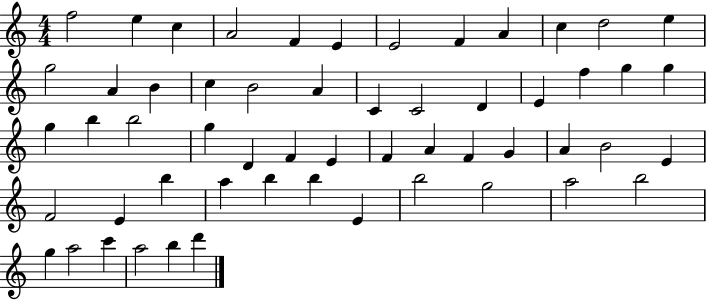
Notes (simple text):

F5/h E5/q C5/q A4/h F4/q E4/q E4/h F4/q A4/q C5/q D5/h E5/q G5/h A4/q B4/q C5/q B4/h A4/q C4/q C4/h D4/q E4/q F5/q G5/q G5/q G5/q B5/q B5/h G5/q D4/q F4/q E4/q F4/q A4/q F4/q G4/q A4/q B4/h E4/q F4/h E4/q B5/q A5/q B5/q B5/q E4/q B5/h G5/h A5/h B5/h G5/q A5/h C6/q A5/h B5/q D6/q